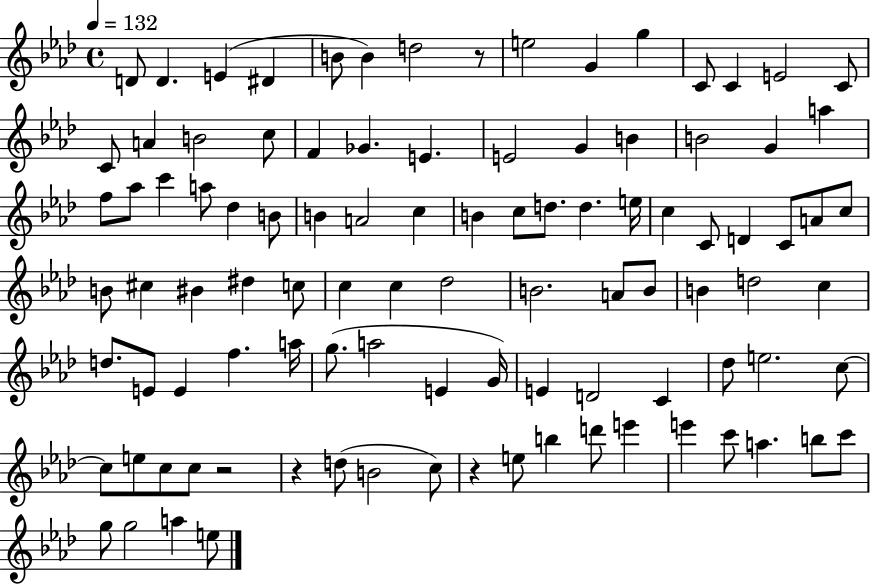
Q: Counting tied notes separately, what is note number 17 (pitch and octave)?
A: B4